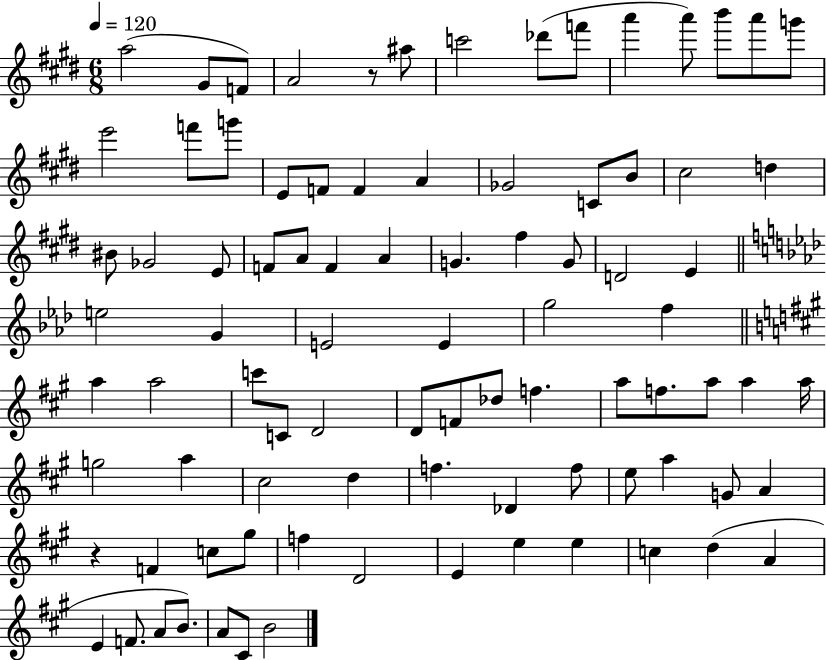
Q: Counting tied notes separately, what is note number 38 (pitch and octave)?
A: E5